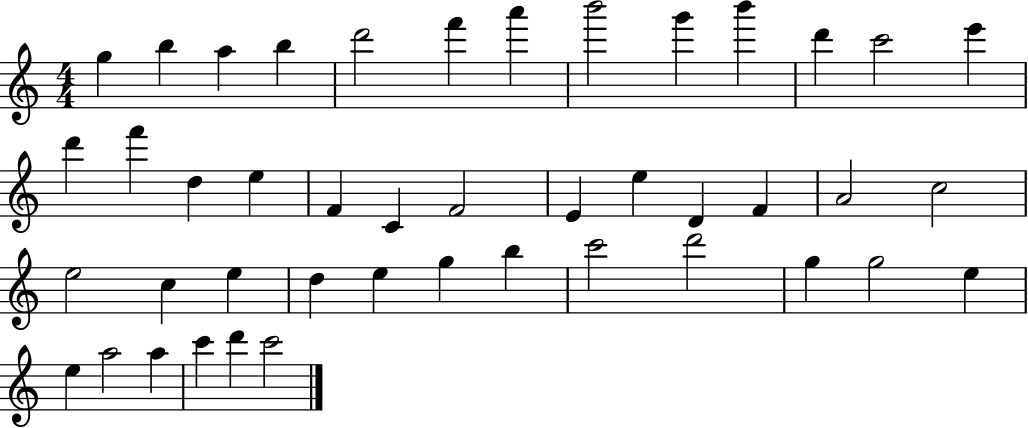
G5/q B5/q A5/q B5/q D6/h F6/q A6/q B6/h G6/q B6/q D6/q C6/h E6/q D6/q F6/q D5/q E5/q F4/q C4/q F4/h E4/q E5/q D4/q F4/q A4/h C5/h E5/h C5/q E5/q D5/q E5/q G5/q B5/q C6/h D6/h G5/q G5/h E5/q E5/q A5/h A5/q C6/q D6/q C6/h